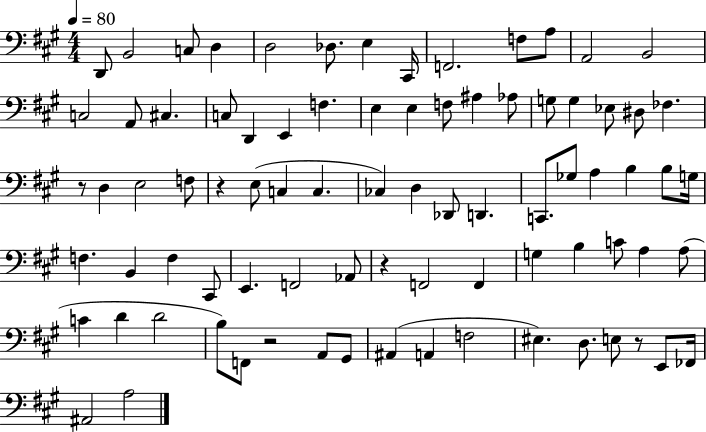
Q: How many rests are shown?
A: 5